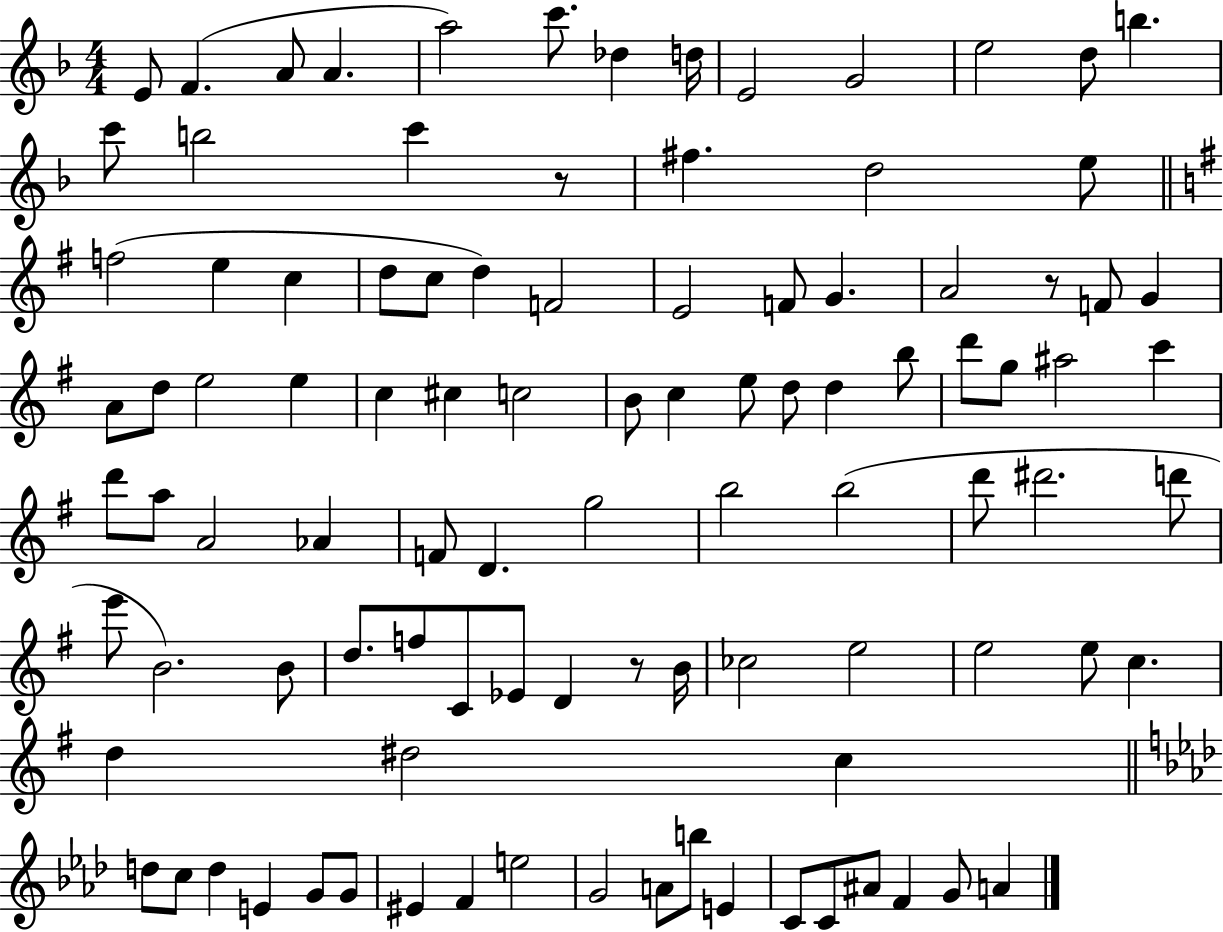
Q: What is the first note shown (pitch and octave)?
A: E4